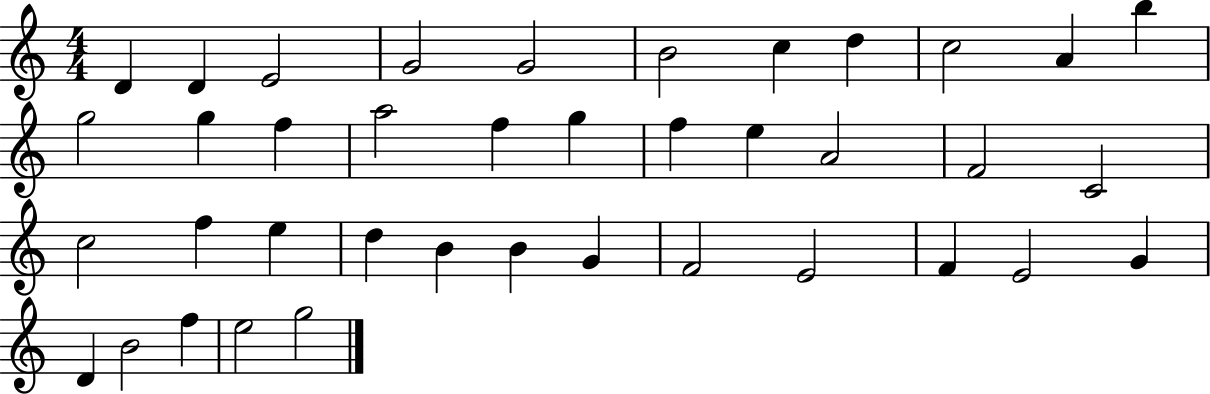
D4/q D4/q E4/h G4/h G4/h B4/h C5/q D5/q C5/h A4/q B5/q G5/h G5/q F5/q A5/h F5/q G5/q F5/q E5/q A4/h F4/h C4/h C5/h F5/q E5/q D5/q B4/q B4/q G4/q F4/h E4/h F4/q E4/h G4/q D4/q B4/h F5/q E5/h G5/h